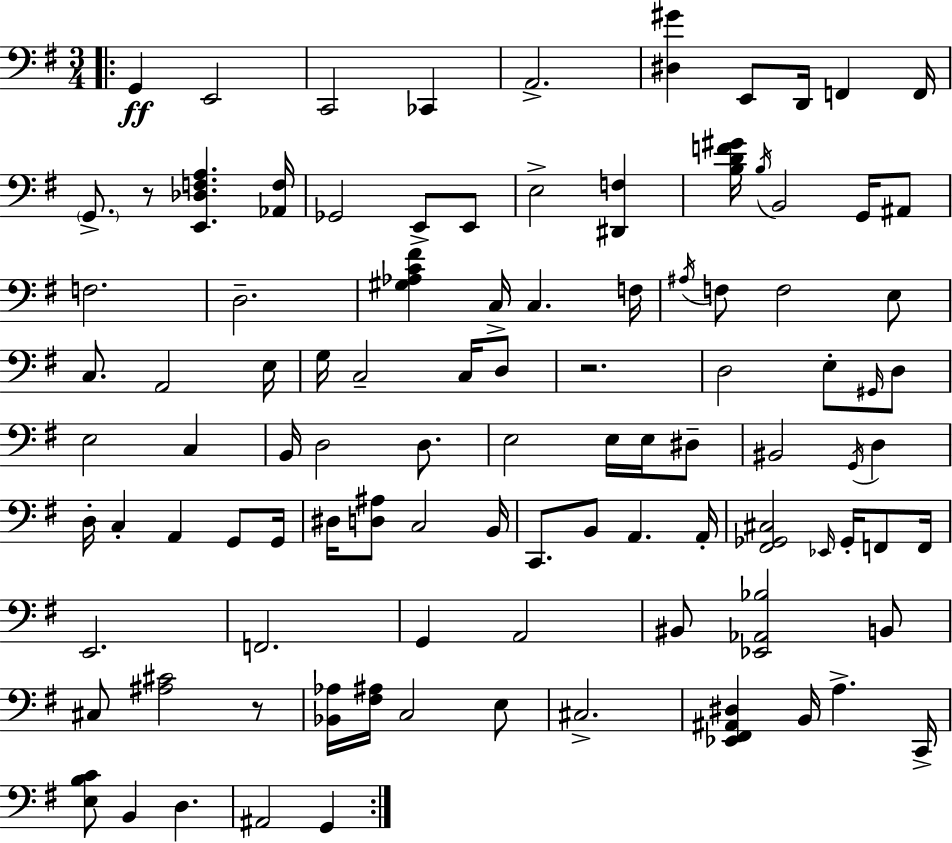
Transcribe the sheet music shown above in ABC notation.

X:1
T:
M:3/4
L:1/8
K:Em clef=bass
|: !ff!G,,2 E,,4 | C,,4 _C,,2 | !accent!A,,6 | [^D,^G]2 E,, =D,,/2 =F,,2 =F,,/2 |
!accent!G,,3/2 z [E,,_D,=F,A,]3 [_A,,=F,]/2 | _G,,4 !accent!E,, E,, | !accent!E,4 [^D,,=F,]2 | [B,D=F^G]/2 {/B,/2} B,,4 =G,,/2 ^A,, |
=F,6 | !tenuto!D,6 | [^G,_A,CF]2 !accent!C,/2 C,3 =F,/2 | {/^A,/2} =F, =F,4 E, |
C,3/2 A,,4 E,/2 | G,/2 !tenuto!C,4 C,/2 D, | z6 | D,4 .E, {^G,,/2} D, |
E,4 C,2 | B,,/2 D,4 D,3/2 | E,4 E,/2 E,/2 !tenuto!^D, | ^B,,4 {/G,,/2} D,2 |
.D,/2 .C,2 A,,2 G,, G,,/2 | ^D,/2 [=D,^A,] C,4 B,,/2 | C,,3/2 B,, A,,3 .A,,/2 | [F,,_G,,^C,]4 {_E,,/2} ._G,,/2 =F,, =F,,/2 |
E,,6 | =F,,6 | G,,2 A,,4 | ^B,, [_E,,_A,,_B,]4 =B,, |
^C, [^A,^C]4 z | [_B,,_A,]/2 [F,^A,]/2 C,4 E, | !accent!^C,6 | [_E,,F,,^A,,^D,]2 B,,/2 !accent!=A,3 !accent!C,,/2 |
[E,B,C] B,,2 D,3 | ^A,,4 G,,2 :|